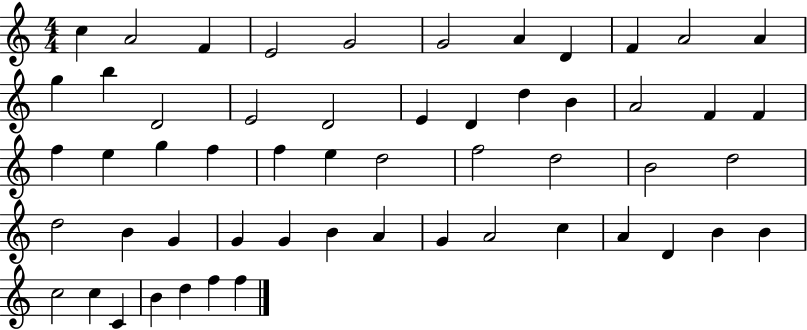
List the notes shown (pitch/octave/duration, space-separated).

C5/q A4/h F4/q E4/h G4/h G4/h A4/q D4/q F4/q A4/h A4/q G5/q B5/q D4/h E4/h D4/h E4/q D4/q D5/q B4/q A4/h F4/q F4/q F5/q E5/q G5/q F5/q F5/q E5/q D5/h F5/h D5/h B4/h D5/h D5/h B4/q G4/q G4/q G4/q B4/q A4/q G4/q A4/h C5/q A4/q D4/q B4/q B4/q C5/h C5/q C4/q B4/q D5/q F5/q F5/q